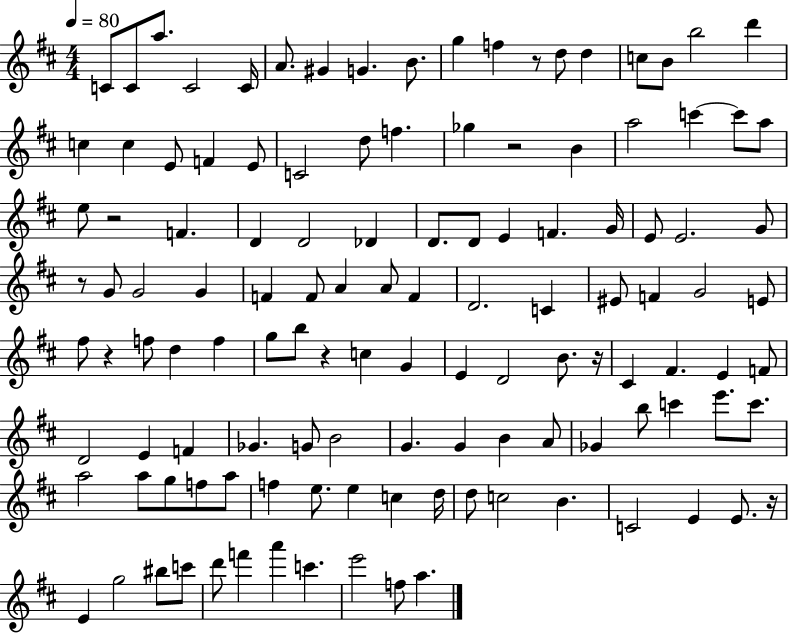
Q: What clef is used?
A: treble